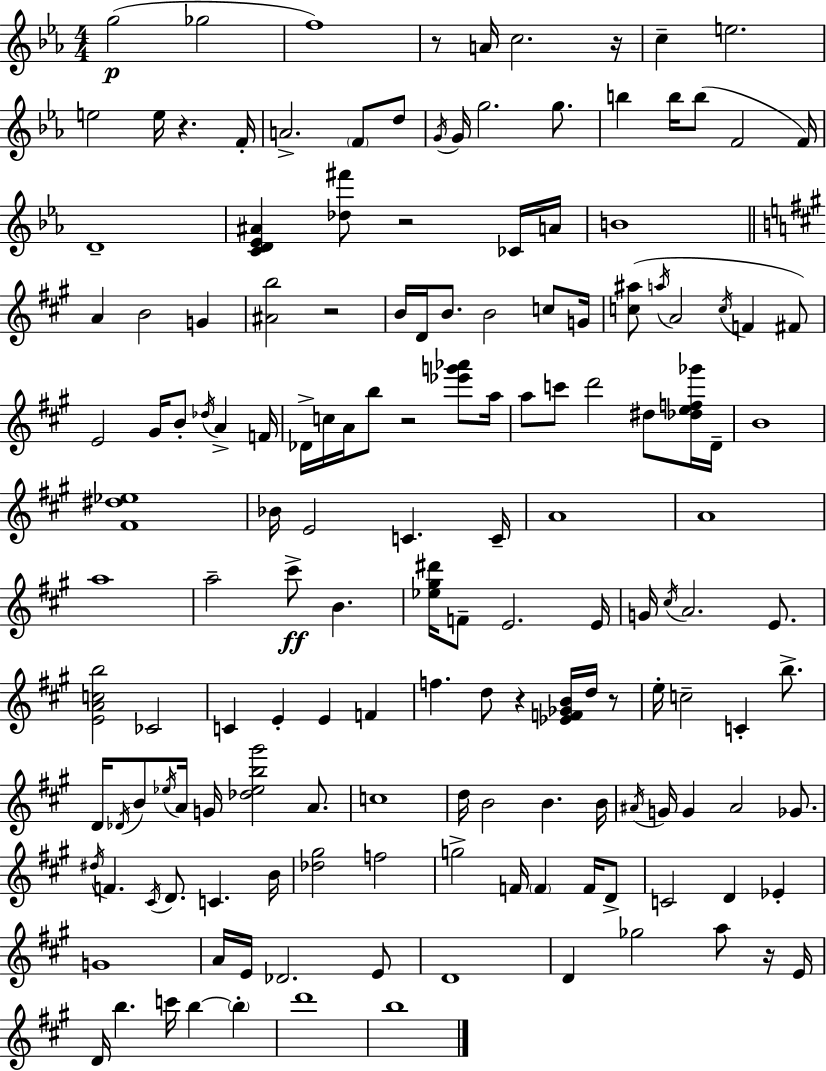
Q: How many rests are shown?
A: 9